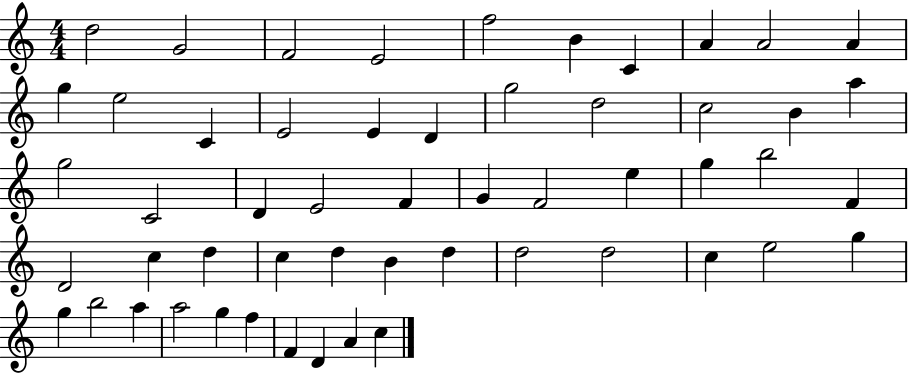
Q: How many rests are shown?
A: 0